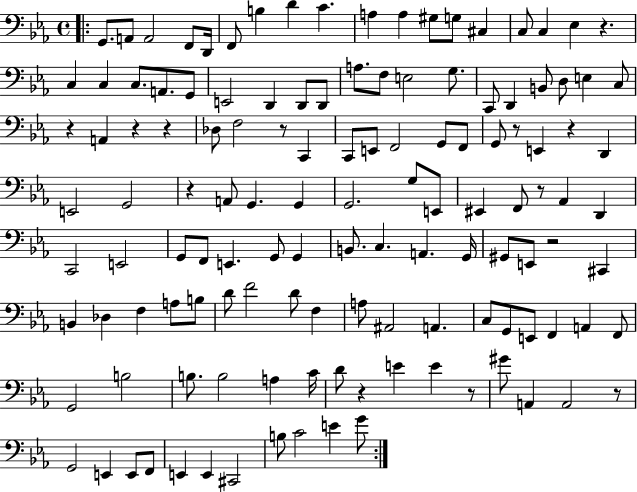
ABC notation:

X:1
T:
M:C
L:1/8
K:Eb clef=bass
|: G,,3/2 =A,, =A,,4 F,, D,,/2 | F,, =B,2 D2 C3 | =A,2 =A,2 ^G, =G, ^C,2 | C, C,2 E,2 z3 |
C,2 C,2 C,3/2 =A,,3/2 G,, | =E,,4 D,,2 D,, D,, | =A,3/2 F, =E,4 G,3/2 | C,, D,,2 =B,, D, =E,2 C, |
z2 =A,,2 z2 z2 | _D, F,4 z C,,2 | C,, =E,, F,,4 G,, F,, | G,, z =E,,2 z2 D,,2 |
=E,,4 G,,4 | z2 =A,, G,,3 G,,2 | G,,6 G, =E,, | ^E,,2 F,, z A,,2 D,,2 |
C,,4 =E,,4 | G,, F,, =E,,3 G,, G,,2 | =B,,3/2 C,3 =A,,3 G,,/2 | ^G,, =E,, z4 ^C,,2 |
=B,,2 _D,2 F,2 =A, =B, | D F4 D F,2 | =A, ^A,,4 =A,,3 | C, G,, =E,, F,,2 =A,,2 F,, |
G,,4 =B,4 | =B,3/2 =B,4 =A,2 C/2 | D z2 =E2 =E2 z | ^G =A,,2 =A,,4 z |
G,,4 =E,,2 =E,, F,, | =E,,2 =E,,2 ^C,,4 | =B, C4 =E2 G :|